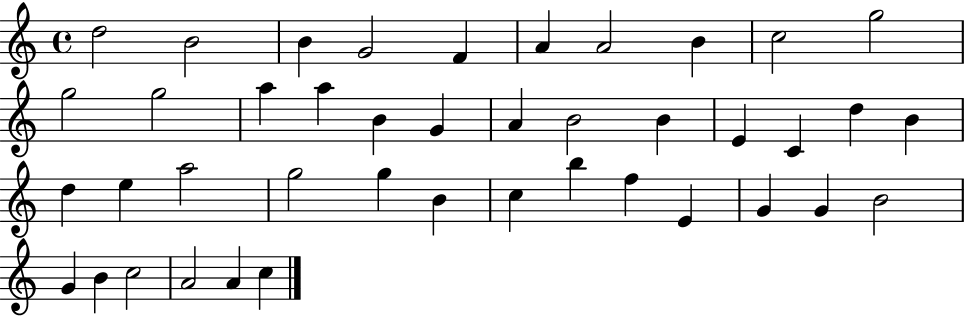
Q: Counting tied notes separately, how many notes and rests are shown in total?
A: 42